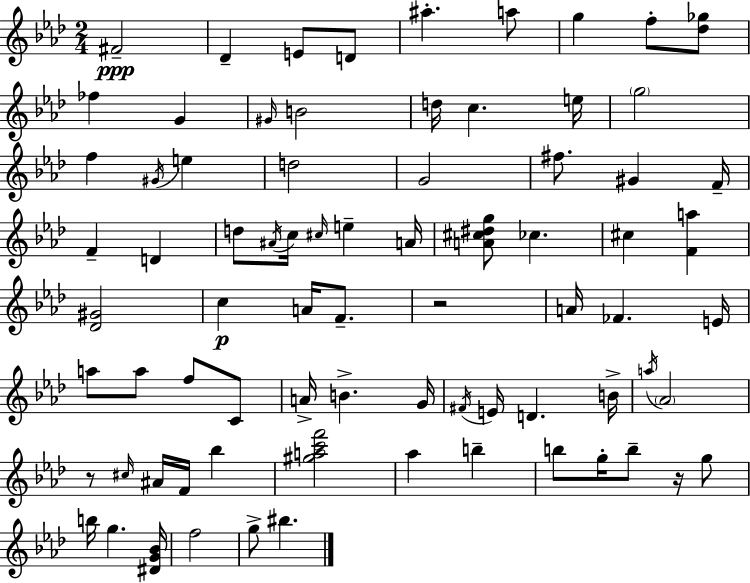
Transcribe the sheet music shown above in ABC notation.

X:1
T:
M:2/4
L:1/8
K:Ab
!ppp!!tenuto!^F4 | !tenuto!D2 =E =D | .^a3 =a | g2 .f [d_g] |
_f2 G2 | {^G/2} =B4 | =d/2 c3 =e/2 | g4 |
f2 {/^G/2} =e2 | =d4 | G4 | ^f3/2 ^G2 !tenuto!=F/2 |
!tenuto!F2 =D2 | =d {/^A/2} c/2 {^c/2} !tenuto!=e2 =A/2 | [=A^c^dg] _c3 | ^c2 [F=a]2 |
[D^G]4 | !p!c2 =A/2 !tenuto!F3/2 | z4 | =A/2 _F3 =E/2 |
=a =a f C | !accent!=A/2 !accent!=B3 G/2 | {/^F/2} =E/2 =D3 !accent!=B/2 | {/=a/2} _A4 |
z {^c/2} ^A/2 F/2 b2 | [^g=ac'f']4 | a2 !tenuto!=b2 | =b .g/2 !tenuto!=b z/2 g |
=b/2 g3 [^DG_B]/2 | f4 | !accent!g ^b3 |]